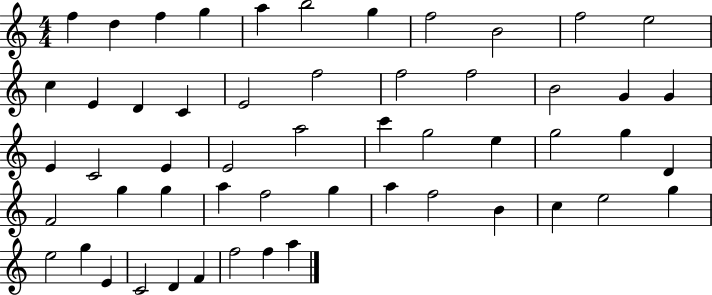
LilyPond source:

{
  \clef treble
  \numericTimeSignature
  \time 4/4
  \key c \major
  f''4 d''4 f''4 g''4 | a''4 b''2 g''4 | f''2 b'2 | f''2 e''2 | \break c''4 e'4 d'4 c'4 | e'2 f''2 | f''2 f''2 | b'2 g'4 g'4 | \break e'4 c'2 e'4 | e'2 a''2 | c'''4 g''2 e''4 | g''2 g''4 d'4 | \break f'2 g''4 g''4 | a''4 f''2 g''4 | a''4 f''2 b'4 | c''4 e''2 g''4 | \break e''2 g''4 e'4 | c'2 d'4 f'4 | f''2 f''4 a''4 | \bar "|."
}